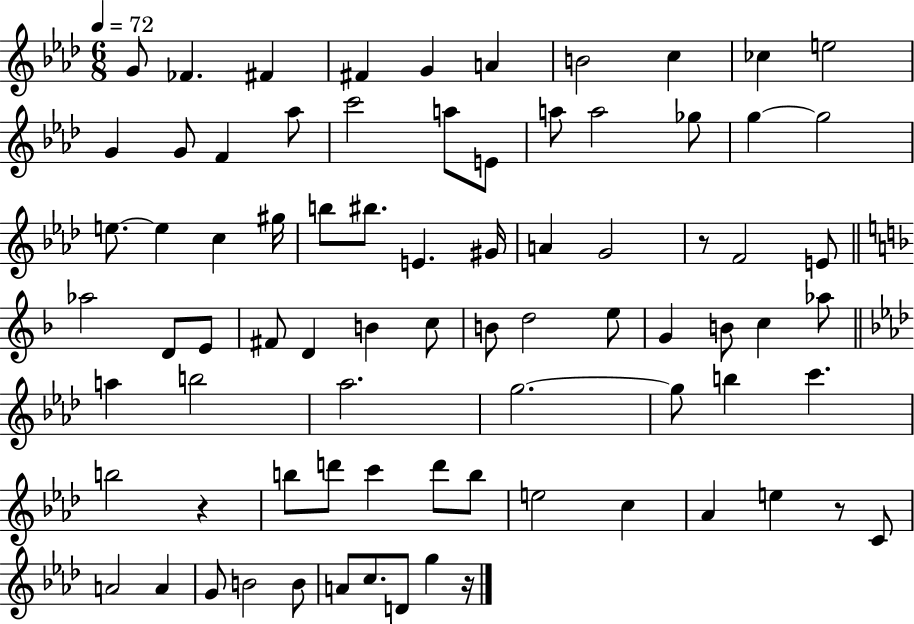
{
  \clef treble
  \numericTimeSignature
  \time 6/8
  \key aes \major
  \tempo 4 = 72
  g'8 fes'4. fis'4 | fis'4 g'4 a'4 | b'2 c''4 | ces''4 e''2 | \break g'4 g'8 f'4 aes''8 | c'''2 a''8 e'8 | a''8 a''2 ges''8 | g''4~ g''2 | \break e''8.~ e''4 c''4 gis''16 | b''8 bis''8. e'4. gis'16 | a'4 g'2 | r8 f'2 e'8 | \break \bar "||" \break \key f \major aes''2 d'8 e'8 | fis'8 d'4 b'4 c''8 | b'8 d''2 e''8 | g'4 b'8 c''4 aes''8 | \break \bar "||" \break \key aes \major a''4 b''2 | aes''2. | g''2.~ | g''8 b''4 c'''4. | \break b''2 r4 | b''8 d'''8 c'''4 d'''8 b''8 | e''2 c''4 | aes'4 e''4 r8 c'8 | \break a'2 a'4 | g'8 b'2 b'8 | a'8 c''8. d'8 g''4 r16 | \bar "|."
}